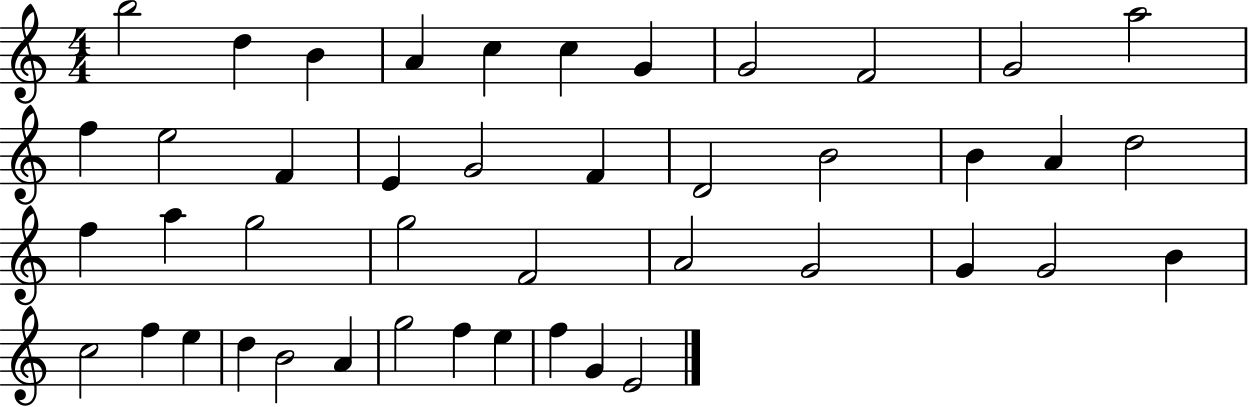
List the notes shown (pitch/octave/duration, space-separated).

B5/h D5/q B4/q A4/q C5/q C5/q G4/q G4/h F4/h G4/h A5/h F5/q E5/h F4/q E4/q G4/h F4/q D4/h B4/h B4/q A4/q D5/h F5/q A5/q G5/h G5/h F4/h A4/h G4/h G4/q G4/h B4/q C5/h F5/q E5/q D5/q B4/h A4/q G5/h F5/q E5/q F5/q G4/q E4/h